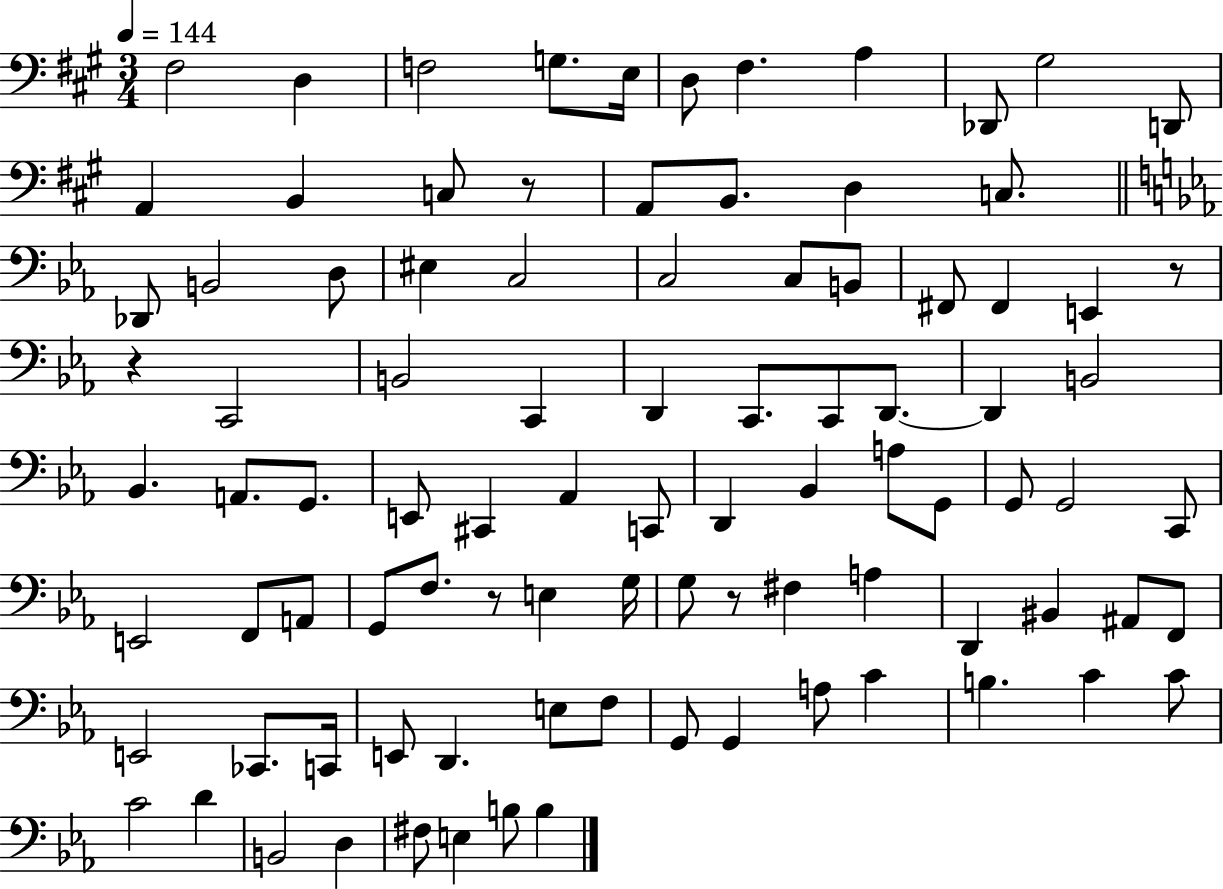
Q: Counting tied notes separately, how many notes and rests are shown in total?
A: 93